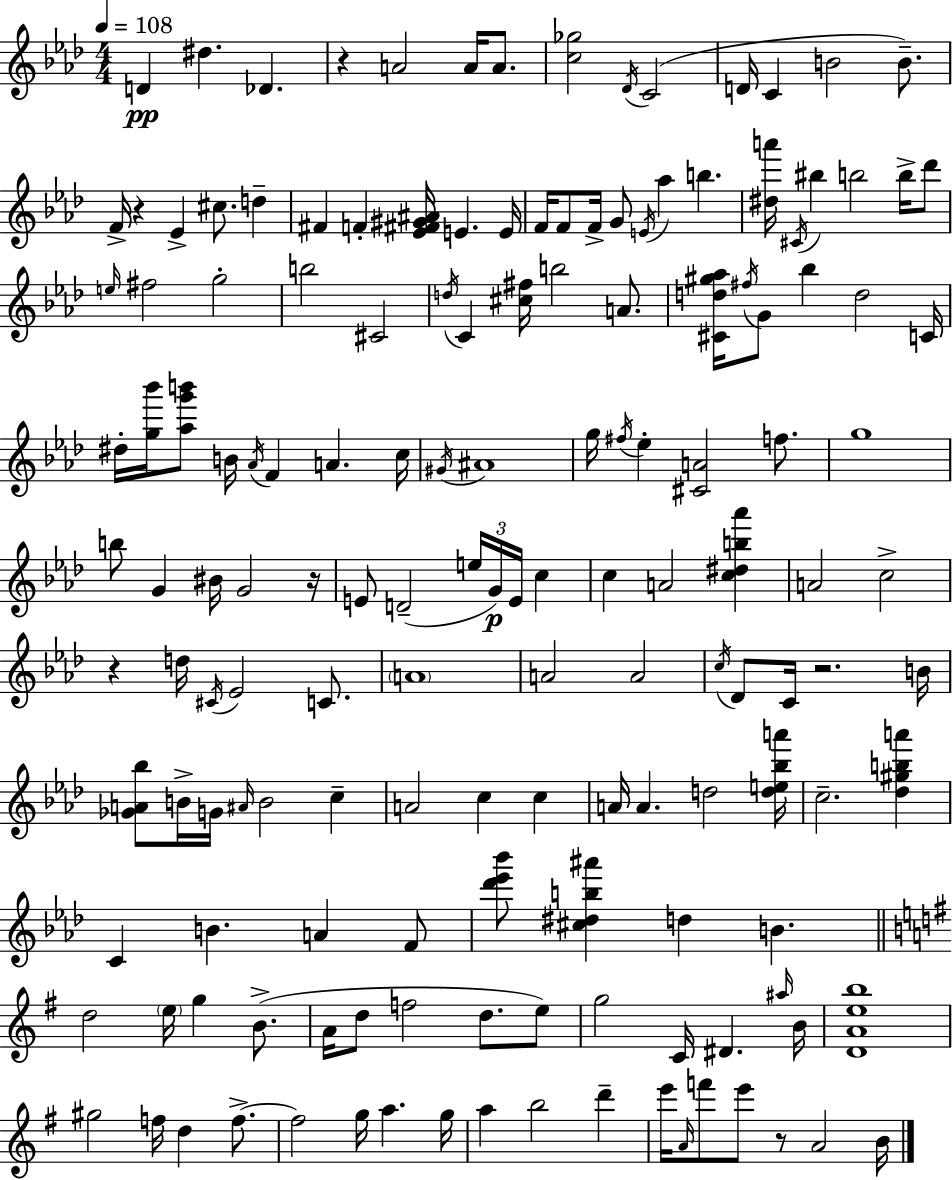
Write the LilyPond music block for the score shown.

{
  \clef treble
  \numericTimeSignature
  \time 4/4
  \key f \minor
  \tempo 4 = 108
  d'4\pp dis''4. des'4. | r4 a'2 a'16 a'8. | <c'' ges''>2 \acciaccatura { des'16 } c'2( | d'16 c'4 b'2 b'8.--) | \break f'16-> r4 ees'4-> cis''8. d''4-- | fis'4 f'4-. <ees' fis' gis' ais'>16 e'4. e'16 | f'16 f'8 f'16-> g'8 \acciaccatura { e'16 } aes''4 b''4. | <dis'' a'''>16 \acciaccatura { cis'16 } bis''4 b''2 b''16-> des'''8 | \break \grace { e''16 } fis''2 g''2-. | b''2 cis'2 | \acciaccatura { d''16 } c'4 <cis'' fis''>16 b''2 a'8. | <cis' d'' gis'' aes''>16 \acciaccatura { fis''16 } g'8 bes''4 d''2 c'16 | \break dis''16-. <g'' bes'''>16 <aes'' g''' b'''>8 b'16 \acciaccatura { aes'16 } f'4 a'4. c''16 | \acciaccatura { gis'16 } ais'1 | g''16 \acciaccatura { fis''16 } ees''4-. <cis' a'>2 f''8. | g''1 | \break b''8 g'4 bis'16 g'2 r16 | e'8 d'2--( \tuplet 3/2 { e''16 g'16\p) e'16 } c''4 | c''4 a'2 <c'' dis'' b'' aes'''>4 | a'2 c''2-> | \break r4 d''16 \acciaccatura { cis'16 } ees'2 c'8. | \parenthesize a'1 | a'2 a'2 | \acciaccatura { c''16 } des'8 c'16 r2. b'16 | \break <ges' a' bes''>8 b'16-> g'16 \grace { ais'16 } b'2 c''4-- | a'2 c''4 c''4 | a'16 a'4. d''2 <d'' e'' bes'' a'''>16 | c''2.-- <des'' gis'' b'' a'''>4 | \break c'4 b'4. a'4 f'8 | <des''' ees''' bes'''>8 <cis'' dis'' b'' ais'''>4 d''4 b'4. | \bar "||" \break \key g \major d''2 \parenthesize e''16 g''4 b'8.->( | a'16 d''8 f''2 d''8. e''8) | g''2 c'16 dis'4. \grace { ais''16 } b'16 | <d' a' e'' b''>1 | \break gis''2 f''16 d''4 f''8.->~ | f''2 g''16 a''4. g''16 | a''4 b''2 d'''4-- | e'''16 \grace { a'16 } f'''8 e'''8 r8 a'2 b'16 | \break \bar "|."
}